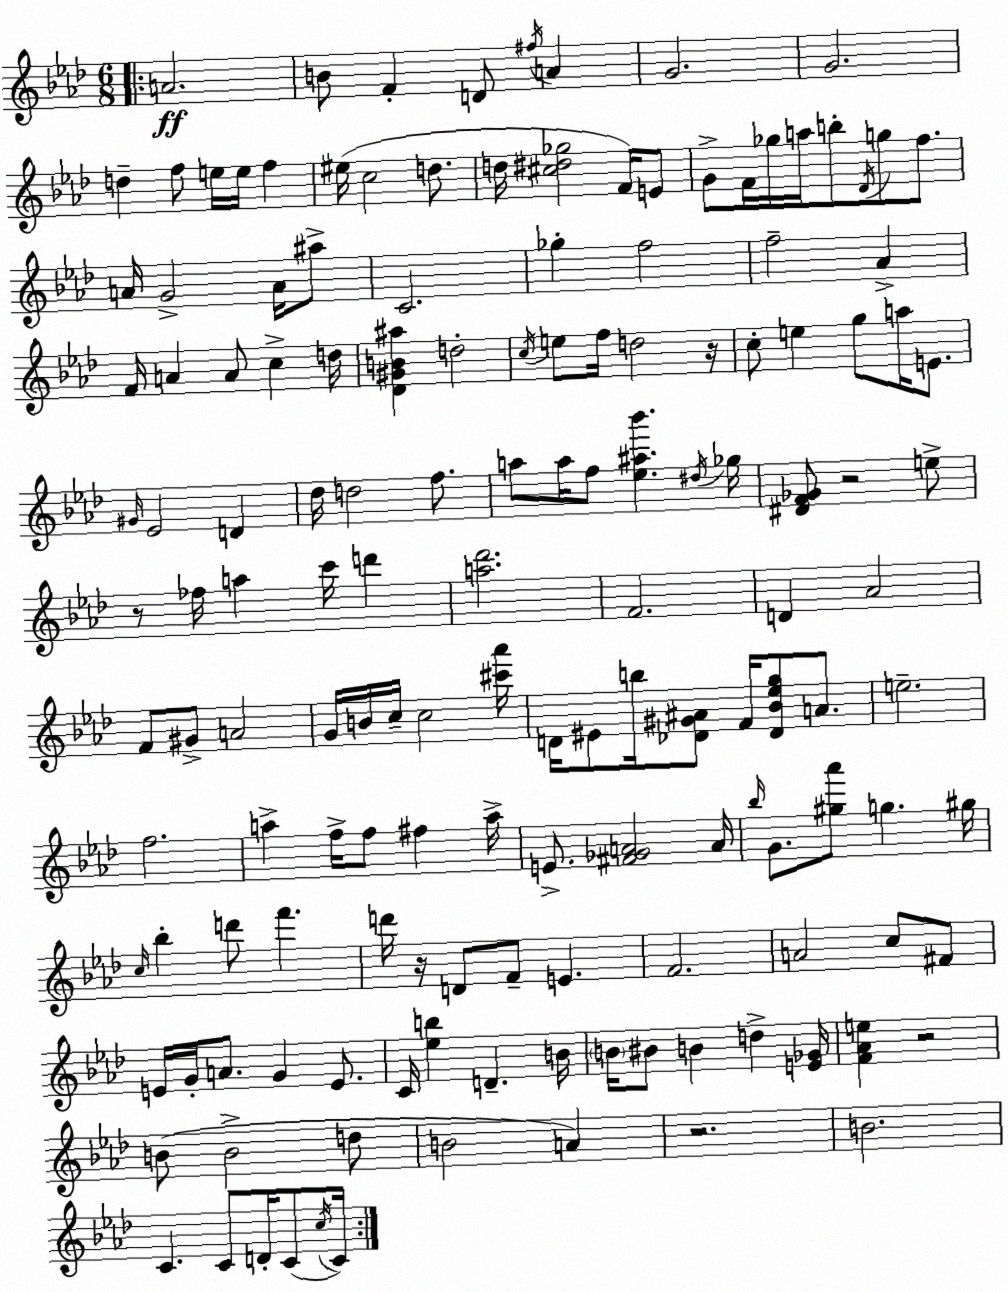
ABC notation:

X:1
T:
M:6/8
L:1/8
K:Ab
|: !ff!=A6 | =B .F2 =D {/^f/2} =A2 | G6 | G6 |
!tenuto!=d2 f =e/2 =e/2 f2 | (^e/2 c4 =d3/2 | =d/2 [^c^d_g]4 F/2) =E | !accent!G F/2 _g/2 =a/2 .=b {/D/2} =g f3/2 |
=A/2 !accent!G4 =A/2 !accent!^a | C6 | ._g2 f4 | !tenuto!f4 !accent!A2 |
F/2 =A2 =A !accent!c2 =d/2 | [D^G=B^a]2 .=d4 | {/c/2} =e f/2 =d4 z/2 | .c =e2 g =a/2 =E3/2 |
{^G/2} E4 =D2 | d/2 =d4 f3/2 | =a =a/2 f [e^ab']3 {/^d/2} _g/2 | [^DF_G] z4 !accent!=e |
z _f/2 =a2 c'/2 =d'2 | [=ad']6 | F6 | =D2 A4 |
F !accent!^G =A4 | G/2 =B/2 !tenuto!c/2 c4 [^c'a']/2 | =D/2 ^E =b/2 [_D^G^A] F/2 [_D_B_e=g] =A3/2 | !tenuto!=e6 |
f6 | !accent!=a2 !accent!f/2 f ^f2 !accent!=a/2 | !accent!=E3/2 [^F_G=A]4 =A/2 | {b/2} G3/2 [^ga'] =g3 ^g/2 |
{c/2} .b2 =d' f'3 | =d'/2 z/2 =D !tenuto!F =E3 | F6 | =A4 c ^F |
=E/2 .G/2 =A3/2 G2 =E3/2 | C/2 [e=b]2 !tenuto!=D3 =B/2 | =B/2 ^B =B2 !accent!=d2 [=E_G]/2 | [FA=e]2 z4 |
(=B !accent!=B4 =d | =B4 =A2) | z6 | =B6 |
C3 C .=D/2 (C {/c/2} C/2) :|